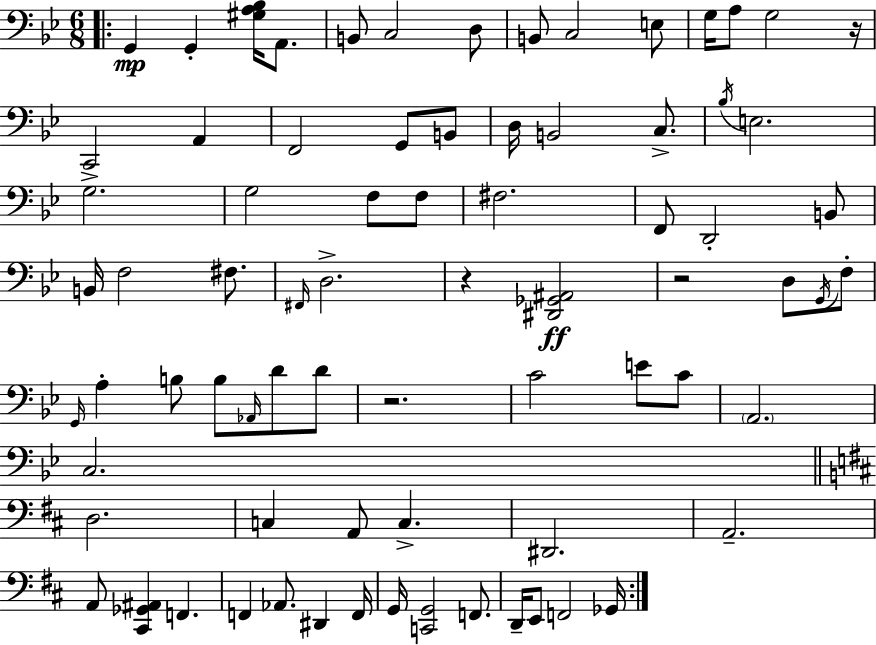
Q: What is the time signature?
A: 6/8